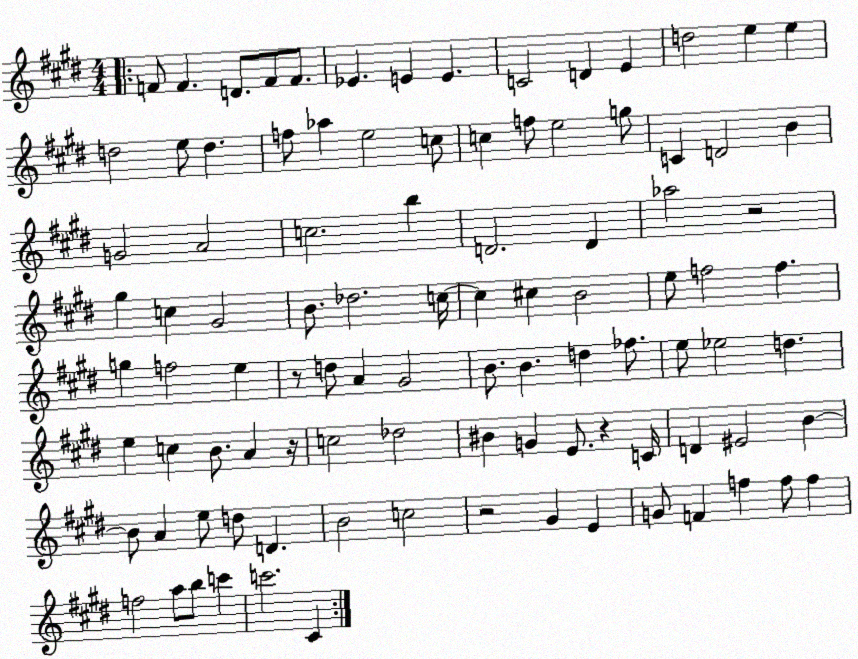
X:1
T:
M:4/4
L:1/8
K:E
|: =F =F3 =D3/2 =F =F3/2 | _E3 =E2 =E3 | =C4 =D2 E2 | =d4 e2 e2 |
=d4 e =d3 | =f _a2 e4 =c | =c2 =f e4 =g | =C2 =D4 B2 |
=G4 A4 | =c6 b2 | =D6 =D2 | _a4 z4 |
g2 =c2 G4 | B3/2 _d6 =c/2- | =c2 ^c2 B4 | e =f4 =f3 |
=g2 =f4 e2 | z =d A2 G4 | B3/2 B3 =d2 _f3/2 | e _e4 =d3 |
e2 =c2 B3/2 A2 z/2 | =c4 _d4 | ^B2 =G2 E3/2 z2 =C/2 | =D2 ^E4 B2- |
B A2 e =d =D3 | B4 =c4 | z4 G2 E2 | =G =F2 =f2 =f =f2 |
=f4 a b =c'2 | =c'6 ^C2 :|